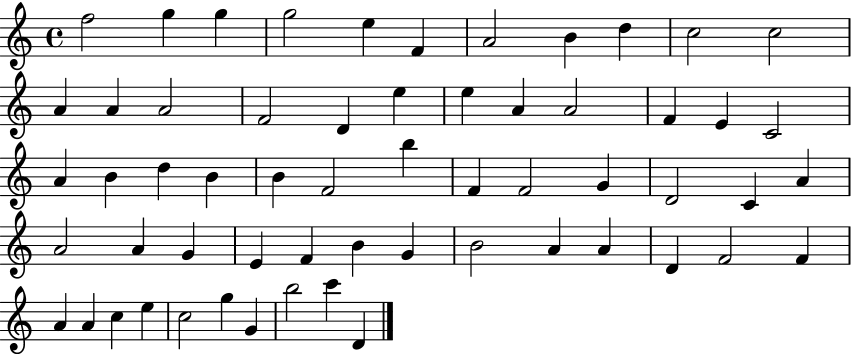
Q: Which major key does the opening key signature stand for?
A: C major